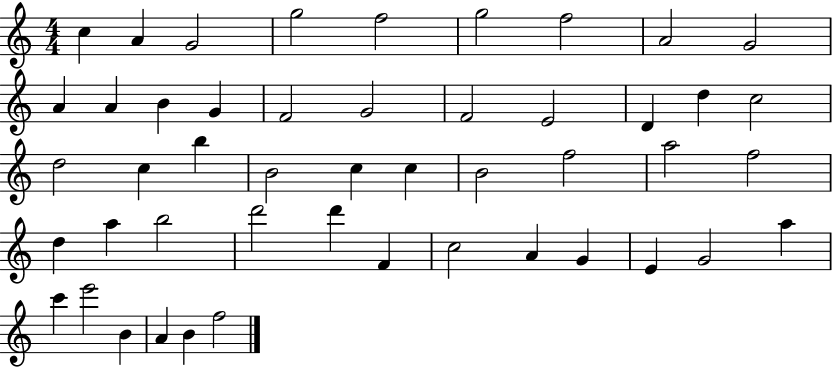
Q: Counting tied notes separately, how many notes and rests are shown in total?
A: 48